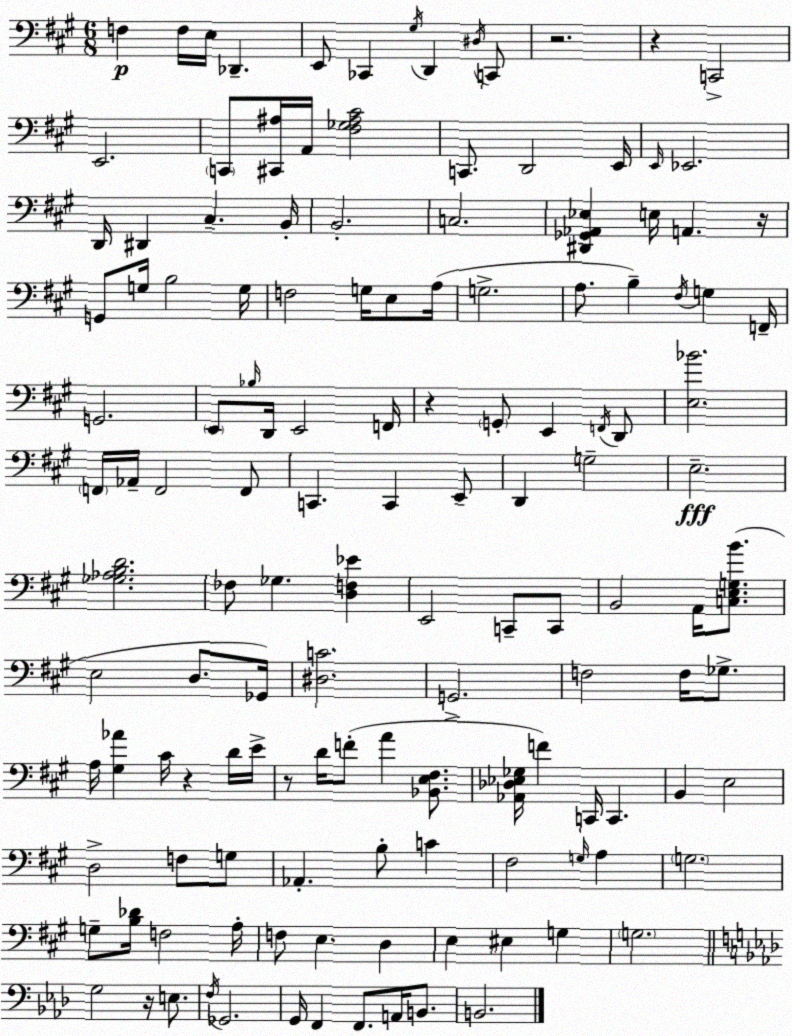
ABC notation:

X:1
T:
M:6/8
L:1/8
K:A clef=bass
!p!=F,2 =F,/2 E,/2 !tenuto!_D,,3 | E,, _C,,2 {/G,/2} D,,2 {/^D,/2} =C,, | z6 | z2 !accent!=C,,4 |
E,,6 | =C,, [^C,,^A,]/2 =A,,/2 [F,_G,^A,^C]4 | =C,,3/2 D,,4 E,,/2 | {E,,/2} _E,,6 |
D,,/2 ^D,,2 !tenuto!C,3 .B,,/2 | .B,,6 | =C,6 | [^D,,_G,,_A,,_E,]2 =E,/2 =A,,3 z/2 |
=G,, =G,/2 B,4 =G,/2 | =F,4 =G,/2 E, (A,/2 | !accent!=G,6 | A,3/2 !tenuto!B,2) {/F,/2} =G,2 !tenuto!=F,,/2 |
=G,,6 | E,, {_B,/2} D,,/2 E,,4 =F,,/2 | z2 .=G,, E,,2 {/=F,,/2} D,, | [E,_B]6 |
=F,,/2 !tenuto!_A,,/2 =F,,4 =F,, | =C,,3 =C,,2 !tenuto!E,, | D,,2 !tenuto!=G,4 | !fff!!tenuto!E,6 |
[_G,_A,B,D]6 | _F, _G,3 [D,=F,_E]2 | E,,4 !tenuto!=C,, =C,, | B,,4 A,,/2 ([=C,E,=G,B]3/2 |
E,4 D,3/2 _G,,/2) | [^D,=C]6 | !accent!=G,,6 | =F,4 =F,/2 !accent!_G,3/2 |
A,/2 [G,_A]2 C/2 z2 D/2 !accent!E/2 | z D/2 (.=F A2 [_B,,E,^F,]3/2 | [_A,,_D,_E,_G,]/2 =F2) =C,,/2 =C,,3 | B,,2 E,4 |
!accent!D,4 =F, =G, | ._A,,3 .B, =C2 | F,4 {=G,/2} A,2 | =G,6 |
!tenuto!=G, [B,_D]/2 =F,4 .A,/2 | =F, E,3 D,2 | E,2 ^E,2 =G,2 | =G,6 ||
K:Ab clef=bass
G,4 z/2 =E,3/2 | {/F,/2} _G,,6 | G,,/2 F,,2 F,,3/2 =A,,/2 =B,,3/2 | =B,,6 |]